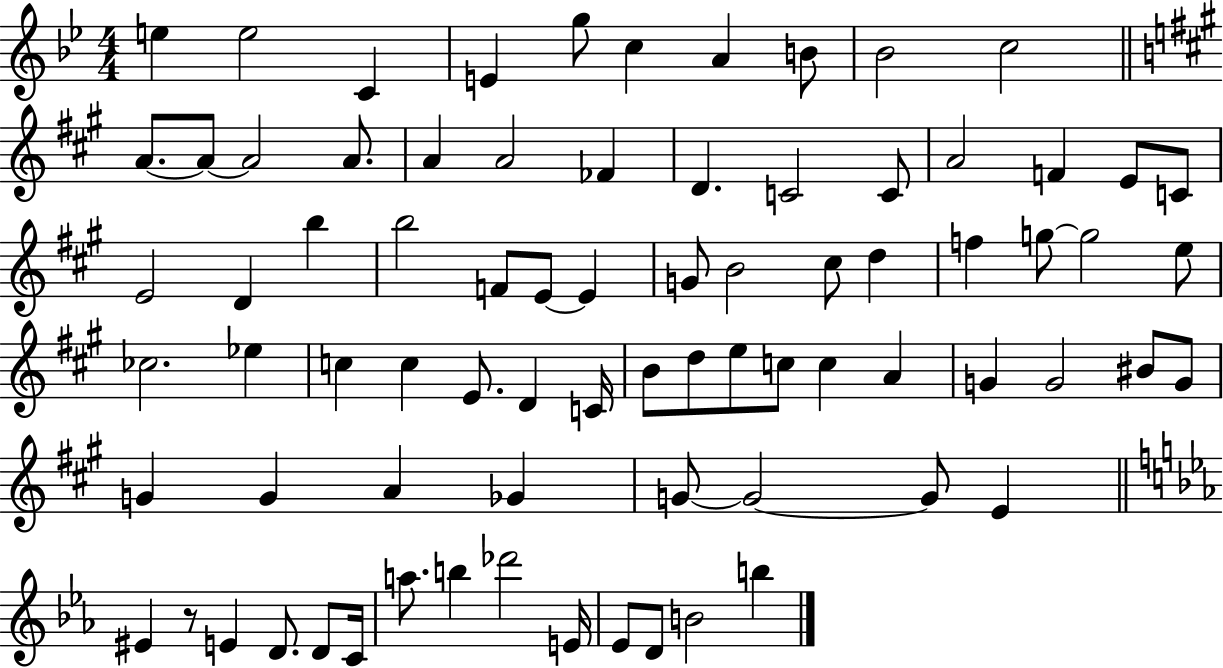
{
  \clef treble
  \numericTimeSignature
  \time 4/4
  \key bes \major
  e''4 e''2 c'4 | e'4 g''8 c''4 a'4 b'8 | bes'2 c''2 | \bar "||" \break \key a \major a'8.~ a'8~ a'2 a'8. | a'4 a'2 fes'4 | d'4. c'2 c'8 | a'2 f'4 e'8 c'8 | \break e'2 d'4 b''4 | b''2 f'8 e'8~ e'4 | g'8 b'2 cis''8 d''4 | f''4 g''8~ g''2 e''8 | \break ces''2. ees''4 | c''4 c''4 e'8. d'4 c'16 | b'8 d''8 e''8 c''8 c''4 a'4 | g'4 g'2 bis'8 g'8 | \break g'4 g'4 a'4 ges'4 | g'8~ g'2~ g'8 e'4 | \bar "||" \break \key c \minor eis'4 r8 e'4 d'8. d'8 c'16 | a''8. b''4 des'''2 e'16 | ees'8 d'8 b'2 b''4 | \bar "|."
}